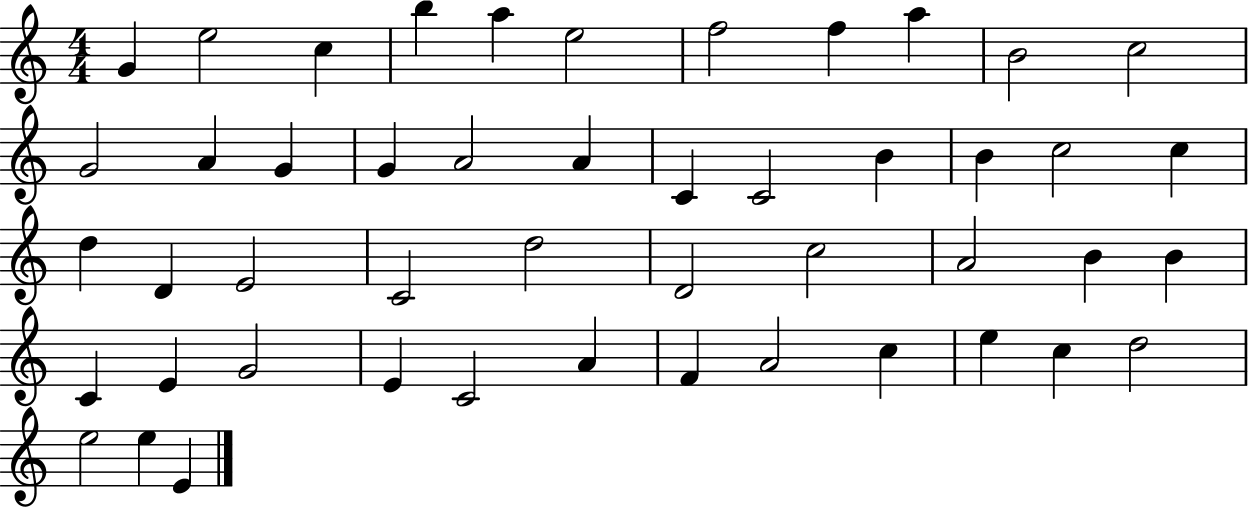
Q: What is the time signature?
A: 4/4